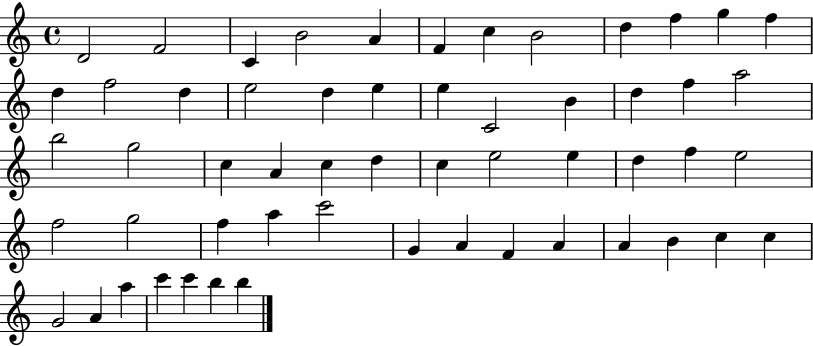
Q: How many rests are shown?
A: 0